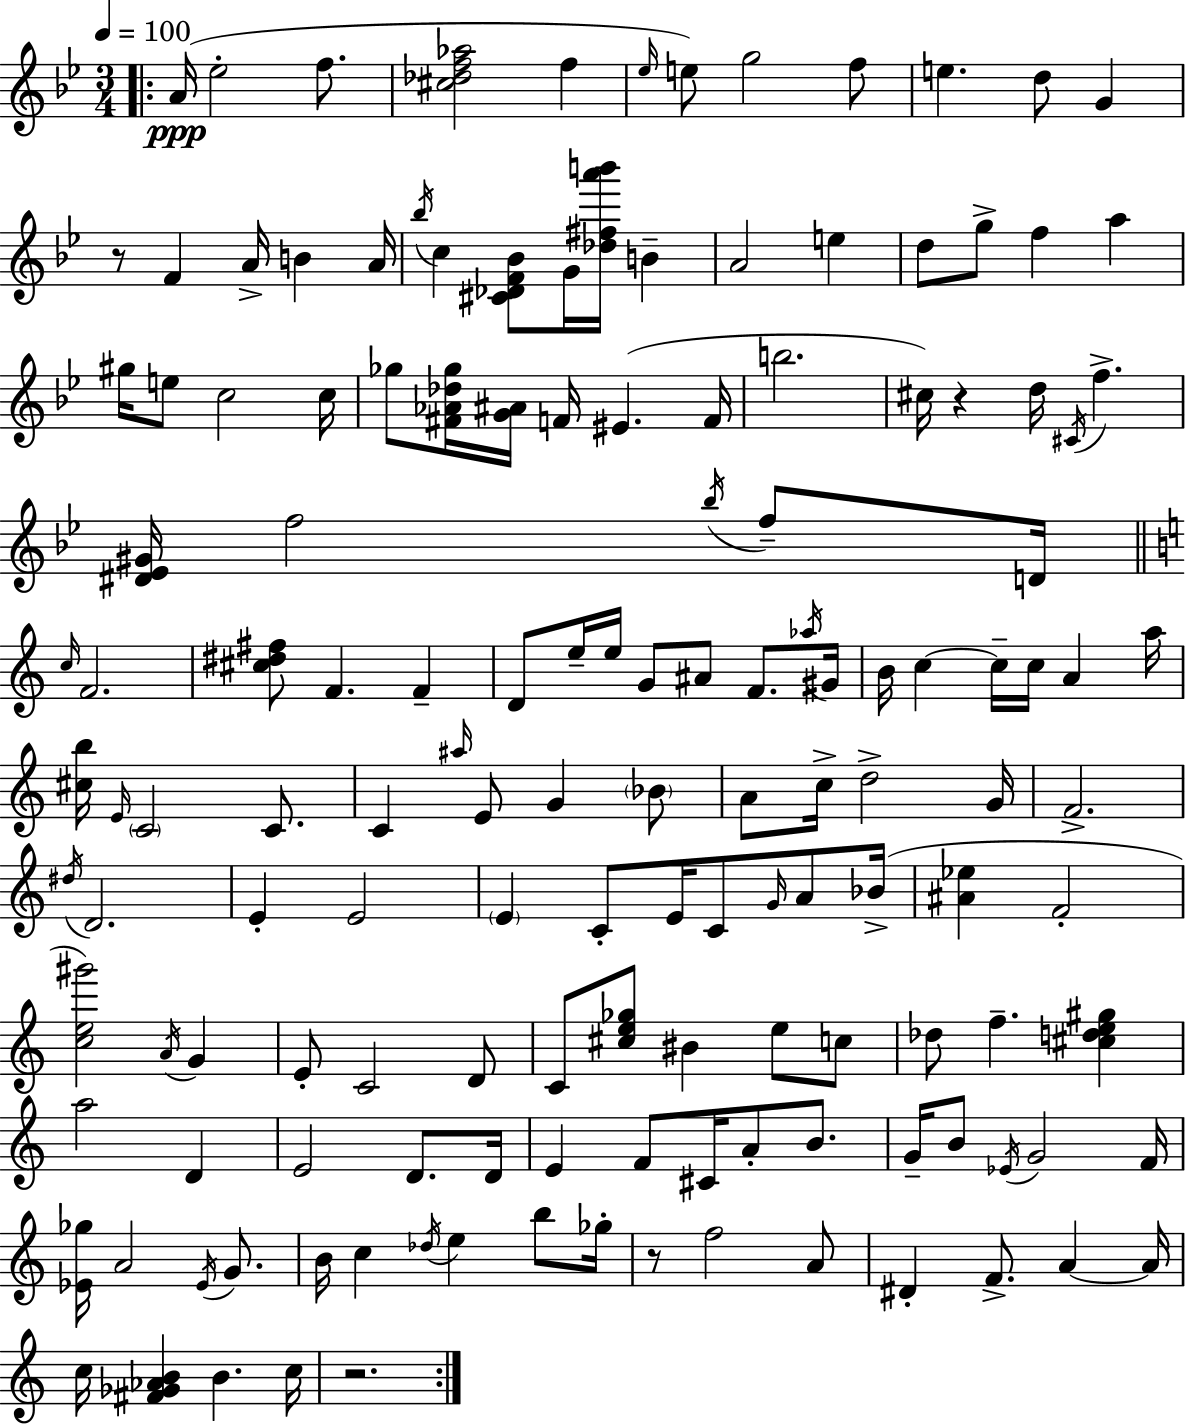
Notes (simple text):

A4/s Eb5/h F5/e. [C#5,Db5,F5,Ab5]/h F5/q {Eb5/s} E5/e G5/h F5/e E5/q. D5/e G4/q R/e F4/q A4/s B4/q A4/s {Bb5/s} C5/q [C#4,Db4,F4,Bb4]/e G4/s [Db5,F#5,A6,B6]/s B4/q A4/h E5/q D5/e G5/e F5/q A5/q G#5/s E5/e C5/h C5/s Gb5/e [F#4,Ab4,Db5,Gb5]/s [G4,A#4]/s F4/s E#4/q. F4/s B5/h. C#5/s R/q D5/s {C#4/s} F5/q. [D#4,Eb4,G#4]/s F5/h {Bb5/s} F5/e D4/s {C5/s} F4/h. [C#5,D#5,F#5]/e F4/q. F4/q D4/e E5/s E5/s G4/e A#4/e F4/e. {Ab5/s} G#4/s B4/s C5/q C5/s C5/s A4/q A5/s [C#5,B5]/s {E4/s} C4/h C4/e. C4/q {A#5/s} E4/e G4/q Bb4/e A4/e C5/s D5/h G4/s F4/h. {D#5/s} D4/h. E4/q E4/h E4/q C4/e E4/s C4/e {G4/s} A4/e Bb4/s [A#4,Eb5]/q F4/h [C5,E5,G#6]/h {A4/s} G4/q E4/e C4/h D4/e C4/e [C#5,E5,Gb5]/e B#4/q E5/e C5/e Db5/e F5/q. [C#5,D5,E5,G#5]/q A5/h D4/q E4/h D4/e. D4/s E4/q F4/e C#4/s A4/e B4/e. G4/s B4/e {Eb4/s} G4/h F4/s [Eb4,Gb5]/s A4/h {Eb4/s} G4/e. B4/s C5/q {Db5/s} E5/q B5/e Gb5/s R/e F5/h A4/e D#4/q F4/e. A4/q A4/s C5/s [F#4,Gb4,Ab4,B4]/q B4/q. C5/s R/h.